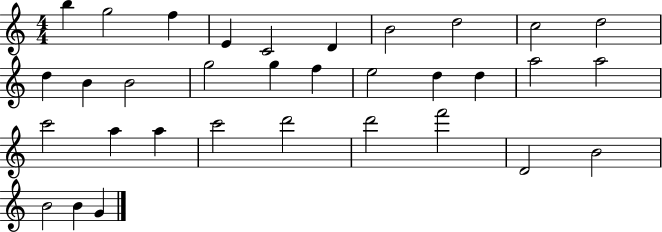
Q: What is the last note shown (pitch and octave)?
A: G4